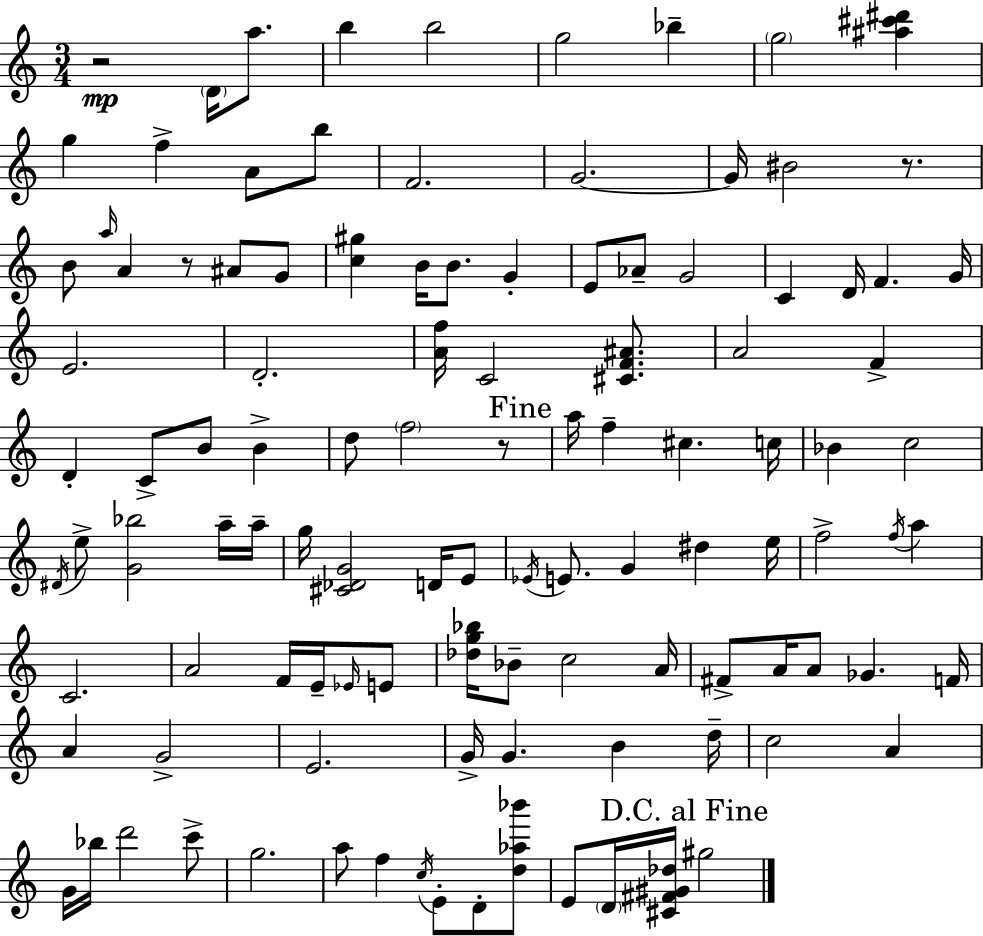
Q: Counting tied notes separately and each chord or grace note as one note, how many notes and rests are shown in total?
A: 111